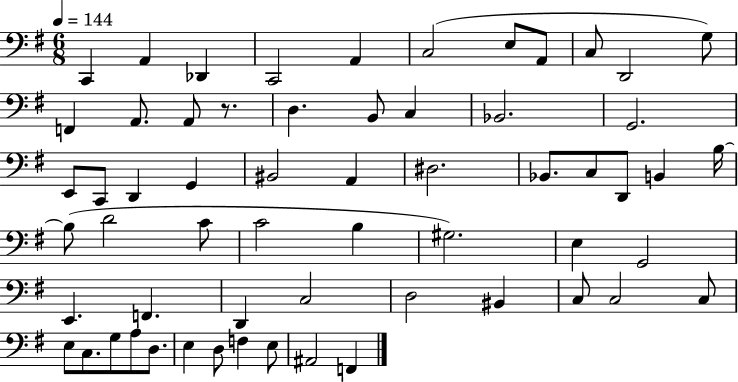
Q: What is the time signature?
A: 6/8